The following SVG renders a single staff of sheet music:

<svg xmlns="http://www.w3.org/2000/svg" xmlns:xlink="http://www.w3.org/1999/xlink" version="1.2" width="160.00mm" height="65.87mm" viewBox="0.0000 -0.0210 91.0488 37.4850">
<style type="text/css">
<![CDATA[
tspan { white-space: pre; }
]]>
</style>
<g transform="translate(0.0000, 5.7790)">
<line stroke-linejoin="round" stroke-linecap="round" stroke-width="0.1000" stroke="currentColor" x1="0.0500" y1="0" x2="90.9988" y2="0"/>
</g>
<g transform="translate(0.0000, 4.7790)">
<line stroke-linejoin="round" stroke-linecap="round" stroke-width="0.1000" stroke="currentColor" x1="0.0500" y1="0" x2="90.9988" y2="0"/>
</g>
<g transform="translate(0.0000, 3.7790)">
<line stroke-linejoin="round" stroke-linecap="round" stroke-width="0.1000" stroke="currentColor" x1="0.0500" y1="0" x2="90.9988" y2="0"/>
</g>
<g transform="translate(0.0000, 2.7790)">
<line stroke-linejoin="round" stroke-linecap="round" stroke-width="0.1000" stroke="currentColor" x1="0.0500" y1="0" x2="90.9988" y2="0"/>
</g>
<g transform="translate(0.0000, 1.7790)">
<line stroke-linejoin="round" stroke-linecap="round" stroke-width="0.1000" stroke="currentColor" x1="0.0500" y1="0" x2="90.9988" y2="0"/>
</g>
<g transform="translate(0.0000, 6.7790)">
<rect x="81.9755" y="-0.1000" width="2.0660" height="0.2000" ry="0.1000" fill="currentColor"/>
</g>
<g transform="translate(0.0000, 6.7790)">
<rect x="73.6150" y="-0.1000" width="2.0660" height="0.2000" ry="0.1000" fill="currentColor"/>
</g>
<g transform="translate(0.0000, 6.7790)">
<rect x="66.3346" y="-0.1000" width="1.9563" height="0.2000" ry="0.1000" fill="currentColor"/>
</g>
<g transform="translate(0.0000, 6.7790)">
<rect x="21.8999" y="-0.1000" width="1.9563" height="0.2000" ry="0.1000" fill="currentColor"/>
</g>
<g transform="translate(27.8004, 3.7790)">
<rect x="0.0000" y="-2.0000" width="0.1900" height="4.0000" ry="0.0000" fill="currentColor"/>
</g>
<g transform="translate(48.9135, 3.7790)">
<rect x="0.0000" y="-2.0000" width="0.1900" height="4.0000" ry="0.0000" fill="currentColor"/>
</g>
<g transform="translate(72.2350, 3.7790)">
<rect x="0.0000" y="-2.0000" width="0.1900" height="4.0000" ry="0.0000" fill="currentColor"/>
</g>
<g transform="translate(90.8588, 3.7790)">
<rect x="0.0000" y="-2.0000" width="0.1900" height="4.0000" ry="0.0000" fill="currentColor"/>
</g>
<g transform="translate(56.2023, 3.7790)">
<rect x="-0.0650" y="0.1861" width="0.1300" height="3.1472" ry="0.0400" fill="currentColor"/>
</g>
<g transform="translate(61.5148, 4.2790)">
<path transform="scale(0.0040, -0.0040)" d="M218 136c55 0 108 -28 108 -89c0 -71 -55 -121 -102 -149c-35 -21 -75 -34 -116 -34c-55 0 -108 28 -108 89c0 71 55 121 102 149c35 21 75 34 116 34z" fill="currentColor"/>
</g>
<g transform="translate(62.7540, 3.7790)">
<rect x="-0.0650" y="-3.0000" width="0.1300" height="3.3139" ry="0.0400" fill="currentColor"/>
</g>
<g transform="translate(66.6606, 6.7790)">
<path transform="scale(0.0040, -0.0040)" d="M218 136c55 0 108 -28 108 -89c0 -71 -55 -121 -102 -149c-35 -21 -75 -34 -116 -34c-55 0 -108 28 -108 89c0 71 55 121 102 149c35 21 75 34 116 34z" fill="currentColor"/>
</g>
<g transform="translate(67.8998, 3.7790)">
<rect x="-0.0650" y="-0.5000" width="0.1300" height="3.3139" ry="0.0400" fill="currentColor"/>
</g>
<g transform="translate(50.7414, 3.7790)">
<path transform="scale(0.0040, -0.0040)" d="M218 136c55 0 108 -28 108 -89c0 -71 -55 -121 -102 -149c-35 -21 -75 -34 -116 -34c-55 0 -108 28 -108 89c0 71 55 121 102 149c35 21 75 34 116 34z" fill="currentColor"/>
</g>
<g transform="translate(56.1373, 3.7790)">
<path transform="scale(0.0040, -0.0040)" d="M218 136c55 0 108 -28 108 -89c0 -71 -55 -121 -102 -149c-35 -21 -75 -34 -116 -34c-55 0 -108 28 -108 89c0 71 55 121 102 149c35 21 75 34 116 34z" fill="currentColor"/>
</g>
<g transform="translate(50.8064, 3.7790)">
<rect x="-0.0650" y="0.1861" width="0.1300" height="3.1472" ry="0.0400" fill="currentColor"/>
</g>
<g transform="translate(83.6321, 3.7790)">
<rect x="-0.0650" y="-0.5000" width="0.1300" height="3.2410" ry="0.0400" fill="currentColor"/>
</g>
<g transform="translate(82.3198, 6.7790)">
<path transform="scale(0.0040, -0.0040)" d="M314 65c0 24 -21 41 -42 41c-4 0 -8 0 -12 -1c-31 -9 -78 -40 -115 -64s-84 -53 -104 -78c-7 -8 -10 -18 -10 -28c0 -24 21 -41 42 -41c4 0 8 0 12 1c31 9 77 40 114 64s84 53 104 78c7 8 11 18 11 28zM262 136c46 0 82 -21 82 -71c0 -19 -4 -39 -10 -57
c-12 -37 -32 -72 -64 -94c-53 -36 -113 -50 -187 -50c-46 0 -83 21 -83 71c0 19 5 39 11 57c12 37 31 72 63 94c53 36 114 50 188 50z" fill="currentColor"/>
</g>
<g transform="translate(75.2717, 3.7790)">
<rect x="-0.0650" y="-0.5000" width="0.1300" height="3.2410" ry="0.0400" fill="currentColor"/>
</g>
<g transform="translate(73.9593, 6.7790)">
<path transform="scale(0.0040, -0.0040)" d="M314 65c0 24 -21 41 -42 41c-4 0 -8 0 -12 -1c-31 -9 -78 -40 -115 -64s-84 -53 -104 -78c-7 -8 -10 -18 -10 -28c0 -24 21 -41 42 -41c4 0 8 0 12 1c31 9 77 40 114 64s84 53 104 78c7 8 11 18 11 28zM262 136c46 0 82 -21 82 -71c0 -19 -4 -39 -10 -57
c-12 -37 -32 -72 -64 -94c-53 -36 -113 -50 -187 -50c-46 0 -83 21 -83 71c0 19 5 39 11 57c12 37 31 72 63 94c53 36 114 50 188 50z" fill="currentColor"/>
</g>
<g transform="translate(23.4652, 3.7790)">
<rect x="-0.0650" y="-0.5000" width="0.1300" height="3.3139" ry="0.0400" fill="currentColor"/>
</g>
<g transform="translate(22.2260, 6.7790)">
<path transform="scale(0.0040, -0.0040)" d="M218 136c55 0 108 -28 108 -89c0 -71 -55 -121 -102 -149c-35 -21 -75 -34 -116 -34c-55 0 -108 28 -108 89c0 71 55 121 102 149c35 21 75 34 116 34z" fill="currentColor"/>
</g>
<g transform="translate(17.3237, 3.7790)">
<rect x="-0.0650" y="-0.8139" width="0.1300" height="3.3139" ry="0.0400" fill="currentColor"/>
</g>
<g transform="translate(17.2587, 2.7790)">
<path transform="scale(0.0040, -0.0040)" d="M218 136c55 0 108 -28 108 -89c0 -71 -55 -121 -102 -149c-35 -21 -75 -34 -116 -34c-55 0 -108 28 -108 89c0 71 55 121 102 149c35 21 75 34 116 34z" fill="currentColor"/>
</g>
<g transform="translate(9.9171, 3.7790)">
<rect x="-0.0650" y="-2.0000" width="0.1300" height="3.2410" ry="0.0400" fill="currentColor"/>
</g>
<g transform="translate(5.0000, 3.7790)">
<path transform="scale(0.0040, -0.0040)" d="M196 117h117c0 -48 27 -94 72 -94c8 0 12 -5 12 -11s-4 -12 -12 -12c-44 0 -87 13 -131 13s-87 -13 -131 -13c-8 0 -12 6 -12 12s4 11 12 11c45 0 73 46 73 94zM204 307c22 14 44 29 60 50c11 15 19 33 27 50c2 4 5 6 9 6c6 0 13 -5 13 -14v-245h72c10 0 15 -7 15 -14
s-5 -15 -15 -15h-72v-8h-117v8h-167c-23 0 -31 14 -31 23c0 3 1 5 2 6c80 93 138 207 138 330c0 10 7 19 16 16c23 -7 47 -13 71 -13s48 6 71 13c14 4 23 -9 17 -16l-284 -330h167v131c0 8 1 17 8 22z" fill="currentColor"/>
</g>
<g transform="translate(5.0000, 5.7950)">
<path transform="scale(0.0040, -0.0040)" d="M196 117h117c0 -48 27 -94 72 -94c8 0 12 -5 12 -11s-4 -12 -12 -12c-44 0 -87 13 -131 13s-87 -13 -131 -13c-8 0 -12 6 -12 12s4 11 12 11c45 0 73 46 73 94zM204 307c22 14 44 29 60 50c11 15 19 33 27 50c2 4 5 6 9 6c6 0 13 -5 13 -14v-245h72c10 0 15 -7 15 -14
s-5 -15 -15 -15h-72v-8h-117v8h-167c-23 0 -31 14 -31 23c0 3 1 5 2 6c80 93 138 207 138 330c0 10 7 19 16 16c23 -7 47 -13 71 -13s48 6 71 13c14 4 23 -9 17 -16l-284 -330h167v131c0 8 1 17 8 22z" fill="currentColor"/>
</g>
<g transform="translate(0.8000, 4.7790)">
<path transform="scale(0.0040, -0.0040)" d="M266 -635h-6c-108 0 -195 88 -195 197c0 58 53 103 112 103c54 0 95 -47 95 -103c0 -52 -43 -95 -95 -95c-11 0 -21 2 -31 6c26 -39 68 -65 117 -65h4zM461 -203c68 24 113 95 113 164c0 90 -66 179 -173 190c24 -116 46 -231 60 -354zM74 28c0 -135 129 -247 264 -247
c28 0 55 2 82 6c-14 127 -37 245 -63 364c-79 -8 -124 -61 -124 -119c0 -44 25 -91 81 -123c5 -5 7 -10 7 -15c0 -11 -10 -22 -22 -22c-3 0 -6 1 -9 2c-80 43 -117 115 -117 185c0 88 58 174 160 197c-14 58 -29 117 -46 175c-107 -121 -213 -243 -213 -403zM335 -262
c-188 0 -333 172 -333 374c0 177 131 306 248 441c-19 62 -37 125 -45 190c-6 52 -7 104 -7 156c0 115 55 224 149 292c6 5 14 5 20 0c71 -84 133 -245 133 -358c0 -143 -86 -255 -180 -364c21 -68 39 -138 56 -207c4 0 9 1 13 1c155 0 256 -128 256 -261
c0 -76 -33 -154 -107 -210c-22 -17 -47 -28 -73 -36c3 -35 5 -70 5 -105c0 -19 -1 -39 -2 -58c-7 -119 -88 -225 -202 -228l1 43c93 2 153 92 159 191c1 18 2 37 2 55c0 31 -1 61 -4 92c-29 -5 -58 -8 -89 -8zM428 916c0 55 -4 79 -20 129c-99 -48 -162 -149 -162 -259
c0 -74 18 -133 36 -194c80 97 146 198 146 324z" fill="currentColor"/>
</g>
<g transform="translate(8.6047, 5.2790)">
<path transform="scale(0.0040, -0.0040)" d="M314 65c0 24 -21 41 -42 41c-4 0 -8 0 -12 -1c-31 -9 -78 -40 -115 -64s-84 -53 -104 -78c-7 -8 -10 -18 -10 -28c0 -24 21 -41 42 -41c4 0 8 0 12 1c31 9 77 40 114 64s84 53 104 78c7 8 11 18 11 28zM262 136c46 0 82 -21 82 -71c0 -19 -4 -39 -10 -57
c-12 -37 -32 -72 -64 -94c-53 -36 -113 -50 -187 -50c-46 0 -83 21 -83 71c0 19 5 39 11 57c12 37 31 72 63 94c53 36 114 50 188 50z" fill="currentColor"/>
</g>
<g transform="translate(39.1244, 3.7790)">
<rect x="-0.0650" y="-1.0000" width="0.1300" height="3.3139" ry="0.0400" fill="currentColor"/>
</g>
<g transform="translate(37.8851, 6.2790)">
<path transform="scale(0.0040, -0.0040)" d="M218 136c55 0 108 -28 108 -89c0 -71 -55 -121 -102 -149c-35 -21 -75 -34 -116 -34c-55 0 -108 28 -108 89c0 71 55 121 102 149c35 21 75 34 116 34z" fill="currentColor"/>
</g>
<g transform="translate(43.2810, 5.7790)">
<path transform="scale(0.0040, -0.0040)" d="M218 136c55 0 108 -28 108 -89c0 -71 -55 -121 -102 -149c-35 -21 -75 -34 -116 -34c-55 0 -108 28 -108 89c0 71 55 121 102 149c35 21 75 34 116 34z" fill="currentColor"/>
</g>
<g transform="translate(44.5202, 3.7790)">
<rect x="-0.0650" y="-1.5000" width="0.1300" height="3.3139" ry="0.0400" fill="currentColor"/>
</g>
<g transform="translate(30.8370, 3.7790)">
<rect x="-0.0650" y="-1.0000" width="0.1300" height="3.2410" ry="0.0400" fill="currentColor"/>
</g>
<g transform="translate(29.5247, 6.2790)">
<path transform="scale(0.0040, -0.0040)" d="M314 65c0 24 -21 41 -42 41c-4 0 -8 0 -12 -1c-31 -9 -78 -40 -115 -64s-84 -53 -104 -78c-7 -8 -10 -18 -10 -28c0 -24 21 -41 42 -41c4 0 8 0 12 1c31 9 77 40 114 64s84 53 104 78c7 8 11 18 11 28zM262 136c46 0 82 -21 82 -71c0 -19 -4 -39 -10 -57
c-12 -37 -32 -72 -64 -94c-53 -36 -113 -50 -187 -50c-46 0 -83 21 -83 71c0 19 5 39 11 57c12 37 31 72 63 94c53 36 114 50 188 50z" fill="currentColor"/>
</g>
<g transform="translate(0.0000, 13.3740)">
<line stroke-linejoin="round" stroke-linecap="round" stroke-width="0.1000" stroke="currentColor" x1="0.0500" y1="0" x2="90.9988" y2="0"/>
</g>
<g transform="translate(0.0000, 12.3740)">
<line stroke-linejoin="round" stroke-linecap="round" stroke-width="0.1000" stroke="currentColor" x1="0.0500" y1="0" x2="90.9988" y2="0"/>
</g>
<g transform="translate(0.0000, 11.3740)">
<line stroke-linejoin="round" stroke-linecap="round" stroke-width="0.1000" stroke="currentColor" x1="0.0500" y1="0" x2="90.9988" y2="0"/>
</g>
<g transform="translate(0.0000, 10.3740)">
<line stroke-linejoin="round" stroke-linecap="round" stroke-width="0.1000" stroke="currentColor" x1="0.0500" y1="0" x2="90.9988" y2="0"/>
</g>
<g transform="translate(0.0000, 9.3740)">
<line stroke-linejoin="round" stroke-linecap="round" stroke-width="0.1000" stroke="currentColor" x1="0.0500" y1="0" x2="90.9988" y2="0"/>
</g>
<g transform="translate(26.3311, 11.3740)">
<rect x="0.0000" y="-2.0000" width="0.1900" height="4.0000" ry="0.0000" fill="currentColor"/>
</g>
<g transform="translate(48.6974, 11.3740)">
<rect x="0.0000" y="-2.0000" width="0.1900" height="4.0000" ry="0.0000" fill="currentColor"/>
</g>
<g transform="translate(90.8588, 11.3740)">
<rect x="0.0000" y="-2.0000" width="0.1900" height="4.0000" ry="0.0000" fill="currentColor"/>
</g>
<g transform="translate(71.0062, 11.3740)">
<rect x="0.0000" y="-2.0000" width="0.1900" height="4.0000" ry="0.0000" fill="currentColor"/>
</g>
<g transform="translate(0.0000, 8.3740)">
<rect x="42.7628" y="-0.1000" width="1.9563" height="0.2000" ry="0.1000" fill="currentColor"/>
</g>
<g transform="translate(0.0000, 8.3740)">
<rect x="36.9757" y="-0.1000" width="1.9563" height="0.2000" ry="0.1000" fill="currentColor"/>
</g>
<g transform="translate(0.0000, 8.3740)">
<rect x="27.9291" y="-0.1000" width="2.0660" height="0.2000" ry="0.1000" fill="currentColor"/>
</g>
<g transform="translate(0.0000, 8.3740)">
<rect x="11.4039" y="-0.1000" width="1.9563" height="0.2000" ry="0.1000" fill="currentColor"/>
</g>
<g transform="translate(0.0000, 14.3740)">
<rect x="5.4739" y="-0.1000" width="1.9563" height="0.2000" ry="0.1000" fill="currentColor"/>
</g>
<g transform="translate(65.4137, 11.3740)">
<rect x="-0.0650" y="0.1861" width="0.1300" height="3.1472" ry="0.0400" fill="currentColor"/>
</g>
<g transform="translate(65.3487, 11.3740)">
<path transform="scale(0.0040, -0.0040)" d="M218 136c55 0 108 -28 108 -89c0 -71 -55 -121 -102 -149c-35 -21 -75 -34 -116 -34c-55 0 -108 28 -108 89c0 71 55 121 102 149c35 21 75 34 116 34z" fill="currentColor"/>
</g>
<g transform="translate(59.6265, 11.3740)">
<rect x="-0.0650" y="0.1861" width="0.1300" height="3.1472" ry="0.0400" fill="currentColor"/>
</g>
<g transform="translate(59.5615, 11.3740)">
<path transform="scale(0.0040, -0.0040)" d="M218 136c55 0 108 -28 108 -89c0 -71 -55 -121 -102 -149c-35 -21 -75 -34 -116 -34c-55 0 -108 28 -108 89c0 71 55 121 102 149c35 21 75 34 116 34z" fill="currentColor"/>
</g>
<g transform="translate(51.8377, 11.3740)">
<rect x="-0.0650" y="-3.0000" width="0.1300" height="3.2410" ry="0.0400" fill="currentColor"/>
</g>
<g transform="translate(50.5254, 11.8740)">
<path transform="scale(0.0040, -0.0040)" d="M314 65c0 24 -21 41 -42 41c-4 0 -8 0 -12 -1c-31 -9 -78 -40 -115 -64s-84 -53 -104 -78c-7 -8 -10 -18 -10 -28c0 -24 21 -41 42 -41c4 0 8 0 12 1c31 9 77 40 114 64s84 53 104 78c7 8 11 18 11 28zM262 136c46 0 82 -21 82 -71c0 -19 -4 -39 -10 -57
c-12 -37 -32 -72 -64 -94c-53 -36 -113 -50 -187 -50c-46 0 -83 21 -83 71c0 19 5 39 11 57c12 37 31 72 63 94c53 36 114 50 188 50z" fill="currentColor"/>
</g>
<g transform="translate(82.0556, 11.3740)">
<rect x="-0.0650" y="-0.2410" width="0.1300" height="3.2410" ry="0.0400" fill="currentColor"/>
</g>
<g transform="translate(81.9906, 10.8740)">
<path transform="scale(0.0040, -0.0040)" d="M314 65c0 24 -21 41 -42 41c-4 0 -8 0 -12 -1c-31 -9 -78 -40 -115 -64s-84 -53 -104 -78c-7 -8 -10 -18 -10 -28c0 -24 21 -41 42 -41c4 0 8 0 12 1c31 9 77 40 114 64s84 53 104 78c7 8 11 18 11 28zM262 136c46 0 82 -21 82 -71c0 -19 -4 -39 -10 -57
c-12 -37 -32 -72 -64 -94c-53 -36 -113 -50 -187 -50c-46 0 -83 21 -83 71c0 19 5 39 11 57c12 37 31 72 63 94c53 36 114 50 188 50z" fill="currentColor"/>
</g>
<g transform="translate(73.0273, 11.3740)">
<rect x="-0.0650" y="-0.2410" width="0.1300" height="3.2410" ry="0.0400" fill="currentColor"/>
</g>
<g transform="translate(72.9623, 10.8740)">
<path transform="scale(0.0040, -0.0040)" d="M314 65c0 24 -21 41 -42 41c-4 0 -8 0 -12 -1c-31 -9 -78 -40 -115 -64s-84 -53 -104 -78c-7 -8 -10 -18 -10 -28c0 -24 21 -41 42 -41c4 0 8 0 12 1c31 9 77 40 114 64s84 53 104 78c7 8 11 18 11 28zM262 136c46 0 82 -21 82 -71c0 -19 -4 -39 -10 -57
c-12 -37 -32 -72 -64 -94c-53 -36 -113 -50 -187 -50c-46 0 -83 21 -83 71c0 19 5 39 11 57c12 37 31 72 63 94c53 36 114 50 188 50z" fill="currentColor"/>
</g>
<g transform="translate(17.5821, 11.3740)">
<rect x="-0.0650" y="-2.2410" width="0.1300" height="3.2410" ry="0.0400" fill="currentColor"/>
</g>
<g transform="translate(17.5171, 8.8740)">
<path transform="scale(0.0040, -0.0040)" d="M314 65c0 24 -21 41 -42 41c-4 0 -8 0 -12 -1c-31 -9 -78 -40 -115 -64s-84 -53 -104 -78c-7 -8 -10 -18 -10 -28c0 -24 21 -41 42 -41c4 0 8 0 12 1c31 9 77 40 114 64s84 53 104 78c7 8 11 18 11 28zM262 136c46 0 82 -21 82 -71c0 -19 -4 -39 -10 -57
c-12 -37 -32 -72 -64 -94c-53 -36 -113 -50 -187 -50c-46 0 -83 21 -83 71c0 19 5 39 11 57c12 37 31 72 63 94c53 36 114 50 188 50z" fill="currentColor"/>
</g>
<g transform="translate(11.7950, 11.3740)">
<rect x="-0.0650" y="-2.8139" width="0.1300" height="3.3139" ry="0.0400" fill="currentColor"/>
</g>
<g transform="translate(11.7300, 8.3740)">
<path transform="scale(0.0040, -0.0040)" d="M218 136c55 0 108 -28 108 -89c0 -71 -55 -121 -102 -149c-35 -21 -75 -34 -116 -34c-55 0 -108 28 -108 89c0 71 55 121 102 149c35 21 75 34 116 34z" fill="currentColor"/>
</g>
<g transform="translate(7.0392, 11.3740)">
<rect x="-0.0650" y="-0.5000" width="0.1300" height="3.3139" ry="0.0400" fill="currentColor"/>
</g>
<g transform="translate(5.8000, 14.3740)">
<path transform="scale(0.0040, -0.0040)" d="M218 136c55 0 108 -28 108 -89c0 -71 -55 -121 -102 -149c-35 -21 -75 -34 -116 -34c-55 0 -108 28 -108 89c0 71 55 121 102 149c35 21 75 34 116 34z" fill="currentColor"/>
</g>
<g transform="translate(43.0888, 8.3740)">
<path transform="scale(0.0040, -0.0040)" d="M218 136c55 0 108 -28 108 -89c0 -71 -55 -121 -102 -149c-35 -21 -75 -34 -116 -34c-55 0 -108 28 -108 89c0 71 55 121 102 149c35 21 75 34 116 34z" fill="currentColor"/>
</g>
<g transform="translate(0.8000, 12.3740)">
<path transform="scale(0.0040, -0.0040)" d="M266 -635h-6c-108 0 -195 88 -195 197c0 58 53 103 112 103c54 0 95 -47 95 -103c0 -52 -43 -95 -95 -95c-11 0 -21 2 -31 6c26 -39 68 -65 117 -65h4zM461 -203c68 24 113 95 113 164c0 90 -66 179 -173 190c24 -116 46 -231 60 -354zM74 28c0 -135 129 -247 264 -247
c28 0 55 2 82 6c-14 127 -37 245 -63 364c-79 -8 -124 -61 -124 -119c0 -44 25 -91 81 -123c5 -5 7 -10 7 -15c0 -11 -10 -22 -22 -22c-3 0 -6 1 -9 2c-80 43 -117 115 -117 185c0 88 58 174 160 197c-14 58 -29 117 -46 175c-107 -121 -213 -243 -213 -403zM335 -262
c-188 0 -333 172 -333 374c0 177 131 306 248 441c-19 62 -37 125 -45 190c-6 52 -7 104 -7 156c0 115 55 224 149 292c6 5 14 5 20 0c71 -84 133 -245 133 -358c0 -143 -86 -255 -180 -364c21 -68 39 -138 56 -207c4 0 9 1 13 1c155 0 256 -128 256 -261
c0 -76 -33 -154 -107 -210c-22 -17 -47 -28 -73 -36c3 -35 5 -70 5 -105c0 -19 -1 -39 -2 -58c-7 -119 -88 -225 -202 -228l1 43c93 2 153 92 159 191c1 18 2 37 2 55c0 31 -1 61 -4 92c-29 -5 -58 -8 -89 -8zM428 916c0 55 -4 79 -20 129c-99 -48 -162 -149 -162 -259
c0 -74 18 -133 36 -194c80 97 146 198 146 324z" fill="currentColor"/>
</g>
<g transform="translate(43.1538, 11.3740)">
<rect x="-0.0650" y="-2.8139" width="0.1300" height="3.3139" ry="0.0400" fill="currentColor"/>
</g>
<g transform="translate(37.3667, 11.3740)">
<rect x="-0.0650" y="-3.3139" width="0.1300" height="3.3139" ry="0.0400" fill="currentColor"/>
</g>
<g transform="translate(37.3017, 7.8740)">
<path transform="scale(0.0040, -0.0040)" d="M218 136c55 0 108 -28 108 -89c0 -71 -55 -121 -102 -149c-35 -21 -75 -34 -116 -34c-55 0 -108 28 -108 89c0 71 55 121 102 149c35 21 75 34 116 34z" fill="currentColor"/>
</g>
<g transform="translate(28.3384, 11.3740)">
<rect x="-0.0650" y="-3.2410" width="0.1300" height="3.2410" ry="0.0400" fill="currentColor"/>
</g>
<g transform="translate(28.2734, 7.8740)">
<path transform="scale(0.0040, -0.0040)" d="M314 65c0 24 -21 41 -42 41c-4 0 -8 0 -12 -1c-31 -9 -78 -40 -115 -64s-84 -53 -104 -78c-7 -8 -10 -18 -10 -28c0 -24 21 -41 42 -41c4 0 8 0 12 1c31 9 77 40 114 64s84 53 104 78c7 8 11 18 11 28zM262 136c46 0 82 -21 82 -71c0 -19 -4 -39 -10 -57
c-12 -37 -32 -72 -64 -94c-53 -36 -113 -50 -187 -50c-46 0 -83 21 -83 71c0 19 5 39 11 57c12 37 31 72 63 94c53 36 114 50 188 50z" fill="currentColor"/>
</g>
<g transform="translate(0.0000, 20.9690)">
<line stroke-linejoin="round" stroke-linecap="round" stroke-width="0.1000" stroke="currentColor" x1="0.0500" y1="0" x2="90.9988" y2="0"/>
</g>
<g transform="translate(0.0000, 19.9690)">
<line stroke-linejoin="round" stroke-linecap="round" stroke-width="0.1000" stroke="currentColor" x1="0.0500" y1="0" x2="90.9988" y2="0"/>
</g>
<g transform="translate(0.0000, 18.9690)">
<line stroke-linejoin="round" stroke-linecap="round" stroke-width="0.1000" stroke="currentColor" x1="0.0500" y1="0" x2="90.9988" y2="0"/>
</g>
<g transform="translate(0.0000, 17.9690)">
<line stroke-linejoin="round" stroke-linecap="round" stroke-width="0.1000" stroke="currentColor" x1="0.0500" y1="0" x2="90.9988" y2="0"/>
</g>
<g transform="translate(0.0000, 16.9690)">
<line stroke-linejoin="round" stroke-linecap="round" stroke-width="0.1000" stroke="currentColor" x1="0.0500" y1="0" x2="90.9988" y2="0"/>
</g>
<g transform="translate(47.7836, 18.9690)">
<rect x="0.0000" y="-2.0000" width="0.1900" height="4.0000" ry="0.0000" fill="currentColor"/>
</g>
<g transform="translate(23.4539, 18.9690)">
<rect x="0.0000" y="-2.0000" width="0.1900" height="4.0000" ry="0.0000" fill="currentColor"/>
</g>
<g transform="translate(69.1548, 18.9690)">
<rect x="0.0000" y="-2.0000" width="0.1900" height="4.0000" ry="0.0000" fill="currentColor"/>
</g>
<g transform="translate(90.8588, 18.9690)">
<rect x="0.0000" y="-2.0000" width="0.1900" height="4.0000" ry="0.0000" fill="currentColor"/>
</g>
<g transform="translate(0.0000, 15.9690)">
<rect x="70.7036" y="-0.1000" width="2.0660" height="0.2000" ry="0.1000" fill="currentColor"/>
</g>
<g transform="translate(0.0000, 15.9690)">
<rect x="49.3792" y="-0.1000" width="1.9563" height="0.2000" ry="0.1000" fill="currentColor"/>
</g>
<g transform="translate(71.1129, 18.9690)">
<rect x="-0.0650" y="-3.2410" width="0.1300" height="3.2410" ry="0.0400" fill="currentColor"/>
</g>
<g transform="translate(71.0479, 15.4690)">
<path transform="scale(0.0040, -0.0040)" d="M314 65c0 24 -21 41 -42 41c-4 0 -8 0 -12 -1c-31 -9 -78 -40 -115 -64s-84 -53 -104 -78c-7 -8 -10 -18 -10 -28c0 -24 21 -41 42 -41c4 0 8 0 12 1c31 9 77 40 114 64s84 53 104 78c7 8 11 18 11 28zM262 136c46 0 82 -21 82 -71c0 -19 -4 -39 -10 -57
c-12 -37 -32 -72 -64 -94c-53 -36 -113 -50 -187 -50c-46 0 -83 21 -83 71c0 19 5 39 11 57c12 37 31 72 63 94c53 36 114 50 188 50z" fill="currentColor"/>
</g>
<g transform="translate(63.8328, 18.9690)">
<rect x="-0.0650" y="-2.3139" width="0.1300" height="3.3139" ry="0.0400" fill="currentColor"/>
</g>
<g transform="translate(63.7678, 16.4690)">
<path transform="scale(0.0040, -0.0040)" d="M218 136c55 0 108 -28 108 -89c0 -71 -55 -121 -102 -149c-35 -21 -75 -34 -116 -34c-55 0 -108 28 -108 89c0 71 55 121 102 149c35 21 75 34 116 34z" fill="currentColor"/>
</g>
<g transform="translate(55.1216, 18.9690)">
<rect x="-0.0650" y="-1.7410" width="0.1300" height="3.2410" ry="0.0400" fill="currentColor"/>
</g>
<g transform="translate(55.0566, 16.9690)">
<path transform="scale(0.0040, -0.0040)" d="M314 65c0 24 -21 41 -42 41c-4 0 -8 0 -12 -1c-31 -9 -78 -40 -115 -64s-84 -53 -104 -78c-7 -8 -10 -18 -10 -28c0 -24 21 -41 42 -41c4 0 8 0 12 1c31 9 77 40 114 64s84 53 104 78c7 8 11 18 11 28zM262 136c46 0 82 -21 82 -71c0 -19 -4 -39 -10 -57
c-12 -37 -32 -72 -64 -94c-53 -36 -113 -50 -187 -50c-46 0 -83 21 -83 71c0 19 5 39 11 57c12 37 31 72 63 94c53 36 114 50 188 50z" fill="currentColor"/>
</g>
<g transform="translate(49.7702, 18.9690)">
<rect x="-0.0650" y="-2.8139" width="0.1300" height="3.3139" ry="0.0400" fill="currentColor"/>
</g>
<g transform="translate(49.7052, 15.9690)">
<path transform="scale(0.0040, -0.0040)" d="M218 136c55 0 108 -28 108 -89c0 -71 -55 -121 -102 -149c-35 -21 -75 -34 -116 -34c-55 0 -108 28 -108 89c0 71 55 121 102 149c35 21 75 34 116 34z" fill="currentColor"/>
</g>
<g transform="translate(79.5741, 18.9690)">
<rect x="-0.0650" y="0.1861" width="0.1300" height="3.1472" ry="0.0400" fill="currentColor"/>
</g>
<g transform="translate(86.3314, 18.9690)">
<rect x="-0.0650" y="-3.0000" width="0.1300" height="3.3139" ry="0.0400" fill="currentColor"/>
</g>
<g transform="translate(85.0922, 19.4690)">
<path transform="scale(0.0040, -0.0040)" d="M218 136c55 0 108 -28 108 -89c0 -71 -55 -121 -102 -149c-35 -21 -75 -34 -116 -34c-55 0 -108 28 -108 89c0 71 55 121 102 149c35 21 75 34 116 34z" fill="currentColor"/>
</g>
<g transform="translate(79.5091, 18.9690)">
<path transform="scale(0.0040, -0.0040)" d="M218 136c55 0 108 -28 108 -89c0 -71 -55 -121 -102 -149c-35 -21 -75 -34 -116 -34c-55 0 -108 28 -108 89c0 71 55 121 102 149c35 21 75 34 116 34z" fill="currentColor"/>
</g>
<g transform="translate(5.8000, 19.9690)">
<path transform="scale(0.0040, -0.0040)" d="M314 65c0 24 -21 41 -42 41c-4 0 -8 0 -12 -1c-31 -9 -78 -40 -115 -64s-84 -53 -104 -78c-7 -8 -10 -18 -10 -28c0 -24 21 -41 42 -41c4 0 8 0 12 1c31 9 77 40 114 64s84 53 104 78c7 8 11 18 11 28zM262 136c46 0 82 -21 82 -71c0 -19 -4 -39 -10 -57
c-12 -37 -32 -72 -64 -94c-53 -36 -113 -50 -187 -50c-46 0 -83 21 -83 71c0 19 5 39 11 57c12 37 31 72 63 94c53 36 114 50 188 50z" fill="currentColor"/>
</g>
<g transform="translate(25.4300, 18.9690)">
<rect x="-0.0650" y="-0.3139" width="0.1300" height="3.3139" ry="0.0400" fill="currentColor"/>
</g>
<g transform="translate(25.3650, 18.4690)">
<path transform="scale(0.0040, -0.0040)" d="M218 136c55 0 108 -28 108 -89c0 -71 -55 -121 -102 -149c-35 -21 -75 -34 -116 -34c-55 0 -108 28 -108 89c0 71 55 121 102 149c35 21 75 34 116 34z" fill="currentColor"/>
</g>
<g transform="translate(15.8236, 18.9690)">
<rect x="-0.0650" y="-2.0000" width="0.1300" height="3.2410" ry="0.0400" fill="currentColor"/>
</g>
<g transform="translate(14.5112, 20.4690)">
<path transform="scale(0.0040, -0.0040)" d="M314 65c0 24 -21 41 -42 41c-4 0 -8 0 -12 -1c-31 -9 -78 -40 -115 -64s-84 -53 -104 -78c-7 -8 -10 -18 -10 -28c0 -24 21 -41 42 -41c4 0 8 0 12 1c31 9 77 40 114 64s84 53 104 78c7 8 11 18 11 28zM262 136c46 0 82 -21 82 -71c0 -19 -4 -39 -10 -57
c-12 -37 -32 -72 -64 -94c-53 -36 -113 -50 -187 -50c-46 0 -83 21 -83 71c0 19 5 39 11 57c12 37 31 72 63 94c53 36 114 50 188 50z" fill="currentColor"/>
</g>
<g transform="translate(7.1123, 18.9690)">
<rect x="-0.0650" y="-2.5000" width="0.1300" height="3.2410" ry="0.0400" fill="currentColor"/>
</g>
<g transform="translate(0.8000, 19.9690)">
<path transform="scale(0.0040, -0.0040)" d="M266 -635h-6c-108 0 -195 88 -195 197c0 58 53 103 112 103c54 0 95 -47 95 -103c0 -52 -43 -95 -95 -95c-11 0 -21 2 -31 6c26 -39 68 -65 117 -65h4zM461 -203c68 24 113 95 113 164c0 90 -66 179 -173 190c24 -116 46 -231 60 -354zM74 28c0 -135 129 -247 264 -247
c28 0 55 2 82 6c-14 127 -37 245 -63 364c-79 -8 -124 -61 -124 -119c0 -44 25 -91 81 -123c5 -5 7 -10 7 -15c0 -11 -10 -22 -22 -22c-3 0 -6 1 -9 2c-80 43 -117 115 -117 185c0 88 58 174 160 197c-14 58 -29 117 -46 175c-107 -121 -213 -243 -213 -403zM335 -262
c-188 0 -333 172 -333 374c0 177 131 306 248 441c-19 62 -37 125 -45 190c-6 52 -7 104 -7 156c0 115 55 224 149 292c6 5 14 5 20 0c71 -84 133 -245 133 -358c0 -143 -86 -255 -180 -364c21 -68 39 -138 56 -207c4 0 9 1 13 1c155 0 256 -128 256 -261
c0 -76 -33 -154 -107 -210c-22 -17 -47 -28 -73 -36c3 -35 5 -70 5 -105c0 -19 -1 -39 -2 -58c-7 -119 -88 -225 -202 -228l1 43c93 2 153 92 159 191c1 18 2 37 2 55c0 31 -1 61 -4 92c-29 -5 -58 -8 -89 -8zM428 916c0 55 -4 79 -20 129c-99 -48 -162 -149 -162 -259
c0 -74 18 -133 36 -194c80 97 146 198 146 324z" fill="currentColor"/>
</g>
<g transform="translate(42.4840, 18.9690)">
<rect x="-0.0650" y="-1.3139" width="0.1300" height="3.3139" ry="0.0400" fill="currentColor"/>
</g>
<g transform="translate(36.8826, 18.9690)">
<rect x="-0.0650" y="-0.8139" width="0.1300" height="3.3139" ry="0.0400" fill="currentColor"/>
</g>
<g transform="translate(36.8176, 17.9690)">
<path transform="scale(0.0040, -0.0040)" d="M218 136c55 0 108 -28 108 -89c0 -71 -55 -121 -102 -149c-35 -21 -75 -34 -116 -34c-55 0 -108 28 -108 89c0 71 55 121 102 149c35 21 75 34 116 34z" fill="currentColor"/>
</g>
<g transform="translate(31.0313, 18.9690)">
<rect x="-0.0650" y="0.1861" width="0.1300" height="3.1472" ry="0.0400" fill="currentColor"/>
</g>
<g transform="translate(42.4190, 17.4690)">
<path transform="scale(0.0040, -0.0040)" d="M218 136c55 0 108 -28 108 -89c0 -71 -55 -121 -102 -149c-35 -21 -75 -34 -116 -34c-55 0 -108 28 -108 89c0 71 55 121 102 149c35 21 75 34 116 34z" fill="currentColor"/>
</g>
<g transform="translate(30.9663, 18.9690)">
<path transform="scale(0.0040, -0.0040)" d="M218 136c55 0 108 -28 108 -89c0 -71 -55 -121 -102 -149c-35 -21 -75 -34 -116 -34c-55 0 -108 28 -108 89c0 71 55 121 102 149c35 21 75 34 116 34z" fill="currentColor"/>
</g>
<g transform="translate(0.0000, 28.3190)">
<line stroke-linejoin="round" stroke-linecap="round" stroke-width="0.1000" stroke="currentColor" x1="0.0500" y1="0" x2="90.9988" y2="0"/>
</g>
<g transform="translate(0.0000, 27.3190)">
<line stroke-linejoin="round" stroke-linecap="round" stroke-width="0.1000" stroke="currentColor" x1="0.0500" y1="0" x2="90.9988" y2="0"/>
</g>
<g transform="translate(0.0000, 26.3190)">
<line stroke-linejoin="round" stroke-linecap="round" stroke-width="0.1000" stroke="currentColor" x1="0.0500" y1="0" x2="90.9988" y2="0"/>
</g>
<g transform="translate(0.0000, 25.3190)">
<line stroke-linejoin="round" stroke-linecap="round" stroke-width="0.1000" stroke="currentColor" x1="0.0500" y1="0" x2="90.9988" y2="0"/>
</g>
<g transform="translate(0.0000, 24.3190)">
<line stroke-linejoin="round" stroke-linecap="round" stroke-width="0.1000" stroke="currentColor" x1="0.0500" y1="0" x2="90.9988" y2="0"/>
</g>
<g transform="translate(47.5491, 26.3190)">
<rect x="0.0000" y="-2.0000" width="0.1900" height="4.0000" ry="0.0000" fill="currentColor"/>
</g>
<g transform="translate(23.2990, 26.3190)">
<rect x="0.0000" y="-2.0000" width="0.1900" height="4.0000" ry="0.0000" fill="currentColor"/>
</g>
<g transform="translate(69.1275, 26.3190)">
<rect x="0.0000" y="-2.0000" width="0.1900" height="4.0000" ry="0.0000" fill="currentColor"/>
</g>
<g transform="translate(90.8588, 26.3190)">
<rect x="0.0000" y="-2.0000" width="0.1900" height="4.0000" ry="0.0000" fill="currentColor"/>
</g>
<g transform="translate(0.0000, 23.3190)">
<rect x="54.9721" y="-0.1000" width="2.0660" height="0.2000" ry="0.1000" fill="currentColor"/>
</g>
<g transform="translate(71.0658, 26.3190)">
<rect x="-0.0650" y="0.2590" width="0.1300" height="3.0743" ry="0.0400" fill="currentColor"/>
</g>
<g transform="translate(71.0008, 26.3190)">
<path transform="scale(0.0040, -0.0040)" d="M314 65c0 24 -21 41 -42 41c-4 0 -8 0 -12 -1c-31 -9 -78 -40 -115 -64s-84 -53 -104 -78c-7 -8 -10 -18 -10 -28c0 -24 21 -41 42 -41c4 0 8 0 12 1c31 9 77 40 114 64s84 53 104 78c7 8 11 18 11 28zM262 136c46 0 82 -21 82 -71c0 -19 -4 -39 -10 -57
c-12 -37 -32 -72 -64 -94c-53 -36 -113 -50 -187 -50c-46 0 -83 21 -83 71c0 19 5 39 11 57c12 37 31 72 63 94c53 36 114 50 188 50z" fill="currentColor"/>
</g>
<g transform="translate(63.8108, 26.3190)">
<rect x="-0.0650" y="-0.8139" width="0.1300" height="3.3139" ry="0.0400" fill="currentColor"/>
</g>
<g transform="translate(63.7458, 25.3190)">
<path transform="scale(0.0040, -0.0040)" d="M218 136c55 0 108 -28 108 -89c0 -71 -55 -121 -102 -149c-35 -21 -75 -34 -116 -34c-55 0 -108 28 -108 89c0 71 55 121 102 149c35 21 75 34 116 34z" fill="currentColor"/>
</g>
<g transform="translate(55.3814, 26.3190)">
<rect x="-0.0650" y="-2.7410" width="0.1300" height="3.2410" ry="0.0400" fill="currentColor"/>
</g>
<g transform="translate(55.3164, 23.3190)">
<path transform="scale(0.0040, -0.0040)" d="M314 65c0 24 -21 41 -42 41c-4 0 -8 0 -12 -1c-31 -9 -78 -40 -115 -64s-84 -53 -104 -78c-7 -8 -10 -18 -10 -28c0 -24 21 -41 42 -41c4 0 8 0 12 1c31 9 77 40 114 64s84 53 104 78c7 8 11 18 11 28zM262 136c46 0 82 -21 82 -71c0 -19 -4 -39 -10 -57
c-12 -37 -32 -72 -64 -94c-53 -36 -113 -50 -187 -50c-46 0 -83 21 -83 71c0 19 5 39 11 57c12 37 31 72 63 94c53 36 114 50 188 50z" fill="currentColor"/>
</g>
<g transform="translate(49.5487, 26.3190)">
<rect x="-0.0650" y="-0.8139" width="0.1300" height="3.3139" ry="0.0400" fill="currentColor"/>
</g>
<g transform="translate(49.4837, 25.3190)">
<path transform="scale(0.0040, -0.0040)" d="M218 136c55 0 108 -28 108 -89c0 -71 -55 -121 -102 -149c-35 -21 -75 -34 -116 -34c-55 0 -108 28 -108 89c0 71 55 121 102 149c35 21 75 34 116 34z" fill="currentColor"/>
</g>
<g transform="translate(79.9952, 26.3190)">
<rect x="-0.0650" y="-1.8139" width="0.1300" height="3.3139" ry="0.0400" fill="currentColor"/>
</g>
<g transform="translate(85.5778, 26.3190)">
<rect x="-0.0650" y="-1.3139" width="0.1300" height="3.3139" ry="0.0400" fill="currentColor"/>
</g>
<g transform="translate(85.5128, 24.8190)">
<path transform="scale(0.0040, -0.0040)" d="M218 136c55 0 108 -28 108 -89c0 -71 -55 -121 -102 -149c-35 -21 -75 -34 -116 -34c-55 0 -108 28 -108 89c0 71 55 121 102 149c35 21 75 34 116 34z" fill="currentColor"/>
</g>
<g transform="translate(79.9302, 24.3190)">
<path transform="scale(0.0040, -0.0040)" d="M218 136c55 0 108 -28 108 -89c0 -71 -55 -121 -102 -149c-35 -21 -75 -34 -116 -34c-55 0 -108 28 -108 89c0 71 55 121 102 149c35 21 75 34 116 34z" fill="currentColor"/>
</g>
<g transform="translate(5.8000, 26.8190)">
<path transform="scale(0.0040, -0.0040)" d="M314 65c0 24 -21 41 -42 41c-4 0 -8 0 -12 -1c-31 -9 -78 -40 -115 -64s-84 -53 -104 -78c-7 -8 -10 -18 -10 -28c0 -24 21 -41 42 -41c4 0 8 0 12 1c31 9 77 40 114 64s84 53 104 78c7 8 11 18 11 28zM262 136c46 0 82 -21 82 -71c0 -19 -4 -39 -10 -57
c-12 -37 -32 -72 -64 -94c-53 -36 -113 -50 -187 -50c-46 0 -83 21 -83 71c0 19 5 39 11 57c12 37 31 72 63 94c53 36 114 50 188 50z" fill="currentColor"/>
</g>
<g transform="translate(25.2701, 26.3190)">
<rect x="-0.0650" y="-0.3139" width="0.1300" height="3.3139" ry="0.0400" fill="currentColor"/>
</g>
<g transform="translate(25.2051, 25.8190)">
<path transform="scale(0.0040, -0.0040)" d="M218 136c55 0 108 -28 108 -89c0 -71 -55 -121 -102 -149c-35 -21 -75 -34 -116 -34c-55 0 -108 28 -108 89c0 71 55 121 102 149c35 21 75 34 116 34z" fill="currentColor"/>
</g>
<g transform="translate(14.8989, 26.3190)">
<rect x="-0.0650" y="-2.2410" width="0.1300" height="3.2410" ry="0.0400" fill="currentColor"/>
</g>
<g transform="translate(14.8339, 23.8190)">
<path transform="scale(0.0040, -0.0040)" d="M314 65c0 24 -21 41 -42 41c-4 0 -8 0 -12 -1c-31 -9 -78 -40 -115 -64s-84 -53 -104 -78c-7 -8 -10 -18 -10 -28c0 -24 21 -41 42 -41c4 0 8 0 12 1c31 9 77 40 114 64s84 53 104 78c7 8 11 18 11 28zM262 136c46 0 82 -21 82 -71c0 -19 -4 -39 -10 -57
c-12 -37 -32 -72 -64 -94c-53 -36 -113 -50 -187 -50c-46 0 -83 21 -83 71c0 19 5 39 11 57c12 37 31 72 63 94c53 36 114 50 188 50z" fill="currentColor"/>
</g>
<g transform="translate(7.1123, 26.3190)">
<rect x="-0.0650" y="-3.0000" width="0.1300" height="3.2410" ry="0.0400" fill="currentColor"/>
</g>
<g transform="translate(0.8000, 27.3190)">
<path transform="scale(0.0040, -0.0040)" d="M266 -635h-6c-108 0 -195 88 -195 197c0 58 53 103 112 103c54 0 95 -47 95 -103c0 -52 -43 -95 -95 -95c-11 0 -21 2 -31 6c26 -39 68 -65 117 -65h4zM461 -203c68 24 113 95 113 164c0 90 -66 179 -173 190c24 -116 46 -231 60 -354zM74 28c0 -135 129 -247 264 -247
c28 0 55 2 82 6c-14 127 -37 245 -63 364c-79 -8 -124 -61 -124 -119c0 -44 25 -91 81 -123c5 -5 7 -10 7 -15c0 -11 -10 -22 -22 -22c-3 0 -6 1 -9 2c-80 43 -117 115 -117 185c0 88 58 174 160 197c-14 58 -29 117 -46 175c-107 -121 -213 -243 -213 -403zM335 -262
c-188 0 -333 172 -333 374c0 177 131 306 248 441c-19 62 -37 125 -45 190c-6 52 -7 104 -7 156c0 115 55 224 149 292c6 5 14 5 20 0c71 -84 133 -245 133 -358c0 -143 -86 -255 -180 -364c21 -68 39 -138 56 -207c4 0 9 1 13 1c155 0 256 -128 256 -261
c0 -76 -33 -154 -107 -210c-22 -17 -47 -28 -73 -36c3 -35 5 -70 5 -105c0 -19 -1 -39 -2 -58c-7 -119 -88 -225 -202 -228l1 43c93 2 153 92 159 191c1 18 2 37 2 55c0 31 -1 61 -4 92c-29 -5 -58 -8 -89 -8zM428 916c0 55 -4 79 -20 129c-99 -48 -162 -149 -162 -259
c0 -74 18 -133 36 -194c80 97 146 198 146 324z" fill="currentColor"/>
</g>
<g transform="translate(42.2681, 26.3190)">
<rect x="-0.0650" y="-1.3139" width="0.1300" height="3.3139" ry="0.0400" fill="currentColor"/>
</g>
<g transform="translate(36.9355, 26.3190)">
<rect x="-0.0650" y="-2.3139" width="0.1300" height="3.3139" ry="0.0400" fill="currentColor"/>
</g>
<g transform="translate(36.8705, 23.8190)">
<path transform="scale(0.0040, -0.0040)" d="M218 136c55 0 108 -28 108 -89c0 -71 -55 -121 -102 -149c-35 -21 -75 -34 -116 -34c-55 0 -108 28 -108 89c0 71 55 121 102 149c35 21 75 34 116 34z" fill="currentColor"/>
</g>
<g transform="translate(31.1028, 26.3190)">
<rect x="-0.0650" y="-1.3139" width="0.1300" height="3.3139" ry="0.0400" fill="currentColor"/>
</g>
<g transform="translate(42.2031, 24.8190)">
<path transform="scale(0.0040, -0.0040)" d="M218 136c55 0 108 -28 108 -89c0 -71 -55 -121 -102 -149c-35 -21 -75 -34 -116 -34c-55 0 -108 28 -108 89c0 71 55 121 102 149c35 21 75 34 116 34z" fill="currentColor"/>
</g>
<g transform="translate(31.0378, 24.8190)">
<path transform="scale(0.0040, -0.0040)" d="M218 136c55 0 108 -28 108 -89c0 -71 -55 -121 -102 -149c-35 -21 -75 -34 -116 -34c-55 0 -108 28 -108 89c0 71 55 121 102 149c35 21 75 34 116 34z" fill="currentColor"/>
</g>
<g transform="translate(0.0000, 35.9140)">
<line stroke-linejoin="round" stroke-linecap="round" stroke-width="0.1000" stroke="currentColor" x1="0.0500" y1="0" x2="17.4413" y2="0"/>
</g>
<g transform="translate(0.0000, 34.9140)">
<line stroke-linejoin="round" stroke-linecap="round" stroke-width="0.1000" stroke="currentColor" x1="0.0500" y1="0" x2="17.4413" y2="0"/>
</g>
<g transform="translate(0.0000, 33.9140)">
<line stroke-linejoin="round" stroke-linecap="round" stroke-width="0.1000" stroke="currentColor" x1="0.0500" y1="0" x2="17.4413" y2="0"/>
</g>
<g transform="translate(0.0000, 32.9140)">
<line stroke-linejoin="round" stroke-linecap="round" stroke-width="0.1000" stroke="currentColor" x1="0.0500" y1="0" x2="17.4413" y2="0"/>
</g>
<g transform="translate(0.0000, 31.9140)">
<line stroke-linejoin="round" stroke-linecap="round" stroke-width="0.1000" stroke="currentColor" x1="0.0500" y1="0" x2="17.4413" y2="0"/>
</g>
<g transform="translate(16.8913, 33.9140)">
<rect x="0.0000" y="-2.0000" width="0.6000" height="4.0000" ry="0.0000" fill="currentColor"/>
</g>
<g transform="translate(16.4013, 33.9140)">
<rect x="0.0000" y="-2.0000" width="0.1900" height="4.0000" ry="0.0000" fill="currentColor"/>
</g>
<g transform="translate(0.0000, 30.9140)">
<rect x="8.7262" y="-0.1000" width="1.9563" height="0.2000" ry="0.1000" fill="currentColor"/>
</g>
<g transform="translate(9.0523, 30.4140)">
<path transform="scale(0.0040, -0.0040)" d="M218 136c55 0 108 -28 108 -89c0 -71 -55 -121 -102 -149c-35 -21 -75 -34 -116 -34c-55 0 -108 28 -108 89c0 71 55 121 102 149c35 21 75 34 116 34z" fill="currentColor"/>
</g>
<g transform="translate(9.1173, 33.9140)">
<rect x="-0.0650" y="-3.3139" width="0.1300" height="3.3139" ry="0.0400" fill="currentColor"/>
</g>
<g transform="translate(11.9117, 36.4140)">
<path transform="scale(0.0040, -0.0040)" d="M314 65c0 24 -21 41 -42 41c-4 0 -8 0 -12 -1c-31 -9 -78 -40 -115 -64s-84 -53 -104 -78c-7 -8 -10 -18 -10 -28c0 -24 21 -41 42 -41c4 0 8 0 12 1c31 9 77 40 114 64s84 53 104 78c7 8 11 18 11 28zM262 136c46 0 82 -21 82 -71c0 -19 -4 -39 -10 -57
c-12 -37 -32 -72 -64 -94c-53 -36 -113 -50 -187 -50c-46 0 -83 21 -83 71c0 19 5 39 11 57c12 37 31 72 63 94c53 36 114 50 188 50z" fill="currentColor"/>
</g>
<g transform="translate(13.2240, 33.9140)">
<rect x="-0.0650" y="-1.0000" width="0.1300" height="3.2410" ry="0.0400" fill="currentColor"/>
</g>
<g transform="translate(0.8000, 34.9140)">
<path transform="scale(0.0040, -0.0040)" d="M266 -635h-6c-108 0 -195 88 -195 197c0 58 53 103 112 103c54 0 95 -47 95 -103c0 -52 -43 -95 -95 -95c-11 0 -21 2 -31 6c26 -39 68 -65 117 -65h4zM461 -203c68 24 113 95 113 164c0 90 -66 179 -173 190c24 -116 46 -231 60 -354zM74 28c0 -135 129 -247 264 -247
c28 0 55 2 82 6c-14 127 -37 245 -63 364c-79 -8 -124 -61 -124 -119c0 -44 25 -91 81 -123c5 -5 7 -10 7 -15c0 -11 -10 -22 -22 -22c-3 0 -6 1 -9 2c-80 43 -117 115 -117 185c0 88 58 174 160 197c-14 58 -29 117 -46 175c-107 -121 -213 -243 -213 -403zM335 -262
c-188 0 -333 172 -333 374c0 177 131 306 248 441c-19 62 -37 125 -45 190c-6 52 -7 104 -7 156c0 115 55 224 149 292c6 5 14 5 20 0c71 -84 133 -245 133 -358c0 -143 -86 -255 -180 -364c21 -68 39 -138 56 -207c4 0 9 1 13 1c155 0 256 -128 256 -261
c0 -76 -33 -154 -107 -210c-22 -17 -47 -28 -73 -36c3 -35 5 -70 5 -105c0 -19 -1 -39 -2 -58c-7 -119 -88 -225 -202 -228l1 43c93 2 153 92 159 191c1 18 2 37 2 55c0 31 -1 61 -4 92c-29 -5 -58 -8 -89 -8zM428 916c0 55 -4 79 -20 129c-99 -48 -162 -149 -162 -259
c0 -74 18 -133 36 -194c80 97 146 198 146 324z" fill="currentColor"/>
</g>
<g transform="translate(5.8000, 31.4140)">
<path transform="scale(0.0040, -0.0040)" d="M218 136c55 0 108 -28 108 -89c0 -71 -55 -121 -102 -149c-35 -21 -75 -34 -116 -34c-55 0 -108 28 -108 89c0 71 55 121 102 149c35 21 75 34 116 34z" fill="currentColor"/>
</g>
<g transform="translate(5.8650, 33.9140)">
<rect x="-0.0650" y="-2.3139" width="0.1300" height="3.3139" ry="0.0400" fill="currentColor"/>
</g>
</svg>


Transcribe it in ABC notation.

X:1
T:
M:4/4
L:1/8
K:C
F4 d2 C2 | D4 D2 E2 | B2 B2 A2 C2 | C4 C4 |
C2 a2 g4 | b4 b2 a2 | A4 B2 B2 | c4 c4 |
G4 F4 | c2 B2 d2 e2 | a2 f4 g2 | b4 B2 A2 |
A4 g4 | c2 e2 g2 e2 | d2 a4 d2 | B4 f2 e2 |
g2 b2 D4 |]